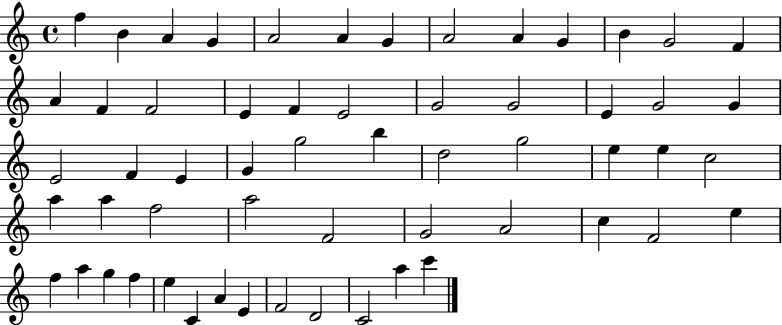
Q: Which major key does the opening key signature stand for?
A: C major